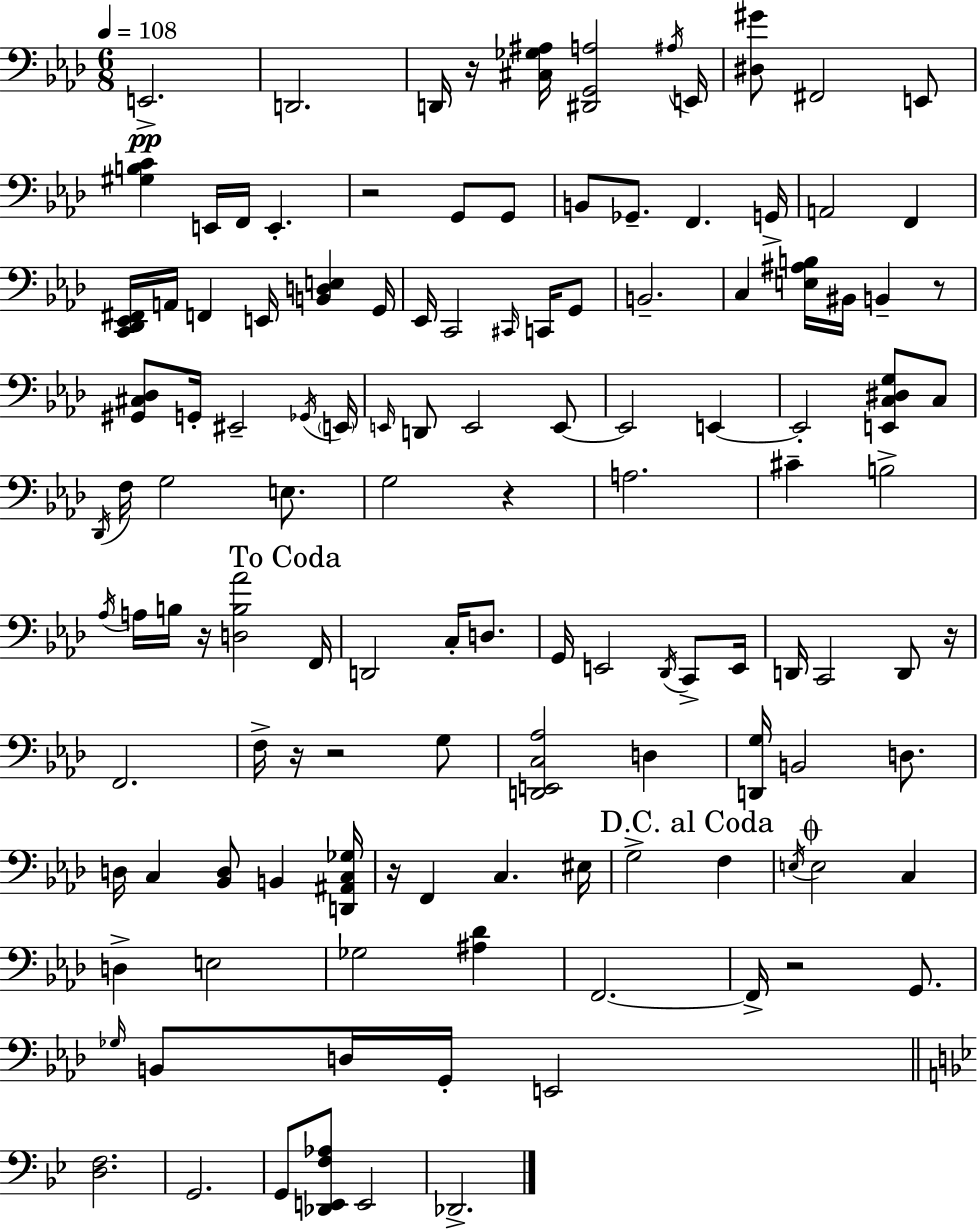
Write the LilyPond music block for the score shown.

{
  \clef bass
  \numericTimeSignature
  \time 6/8
  \key f \minor
  \tempo 4 = 108
  e,2.->\pp | d,2. | d,16 r16 <cis ges ais>16 <dis, g, a>2 \acciaccatura { ais16 } e,16 | <dis gis'>8 fis,2 e,8 | \break <gis b c'>4 e,16 f,16 e,4.-. | r2 g,8 g,8 | b,8 ges,8.-- f,4. g,16-> | a,2 f,4 | \break <c, des, ees, fis,>16 a,16 f,4 e,16 <b, d e>4 g,16 | ees,16 c,2 \grace { cis,16 } c,16 g,8 | b,2.-- | c4 <e ais b>16 bis,16 b,4-- r8 | \break <gis, cis des>8 g,16-. eis,2-- \acciaccatura { ges,16 } \parenthesize e,16 | \grace { e,16 } d,8 e,2 e,8~ | e,2 e,4~ | e,2-. <e, c dis g>8 c8 | \break \acciaccatura { des,16 } f16 g2 e8. | g2 r4 | a2. | cis'4-- b2-> | \break \acciaccatura { aes16 } a16 b16 r16 <d b aes'>2 f,16 | \once \override Score.RehearsalMark.break-visibility = #begin-of-line-invisible \once \override Score.RehearsalMark.self-alignment-X = #RIGHT \mark "To Coda" d,2 c16-. d8. | g,16 e,2 \acciaccatura { des,16 } c,8-> e,16 | d,16 c,2 d,8 r16 | \break f,2. | f16-> r16 r2 g8 | <d, e, c aes>2 d4 | <d, g>16 b,2 d8. | \break d16 c4 <bes, d>8 b,4 <d, ais, c ges>16 | r16 f,4 c4. eis16 | g2-> f4 | \once \override Score.RehearsalMark.break-visibility = #begin-of-line-invisible \once \override Score.RehearsalMark.self-alignment-X = #RIGHT \mark "D.C. al Coda" \acciaccatura { e16 } <>^\markup { \musicglyph "scripts.coda" } e2 c4 | \break d4-> e2 | ges2 <ais des'>4 | f,2.~ | f,16-> r2 g,8. | \break \grace { ges16 } b,8 d16 g,16-. e,2 | \bar "||" \break \key g \minor <d f>2. | g,2. | g,8 <des, e, f aes>8 e,2 | des,2.-> | \break \bar "|."
}